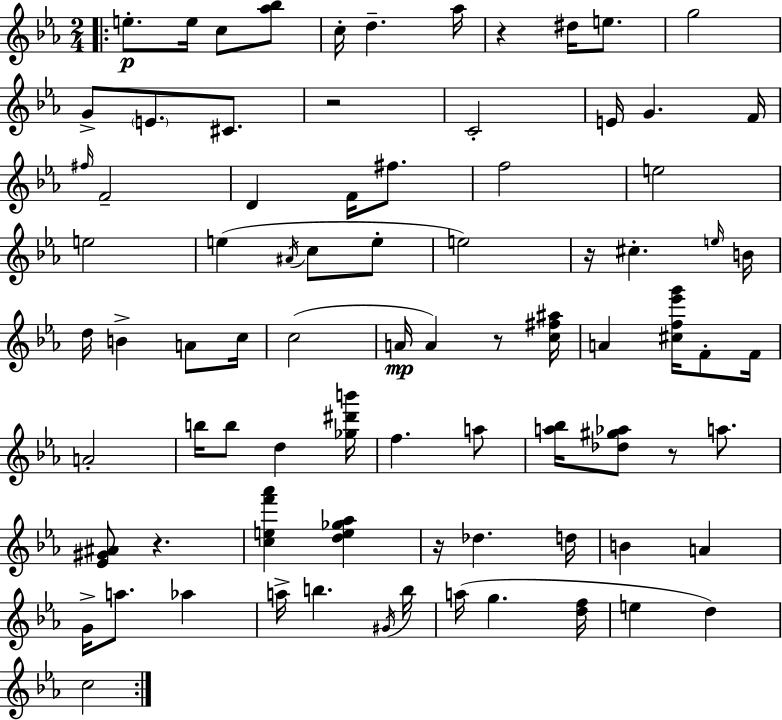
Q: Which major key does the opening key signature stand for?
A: Eb major